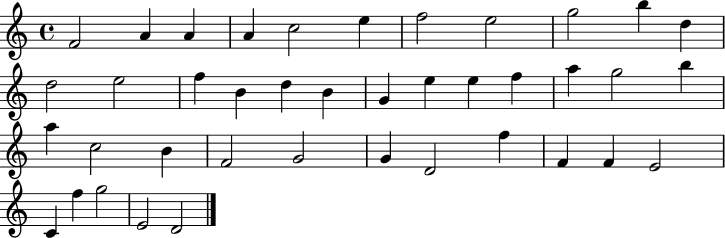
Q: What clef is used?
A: treble